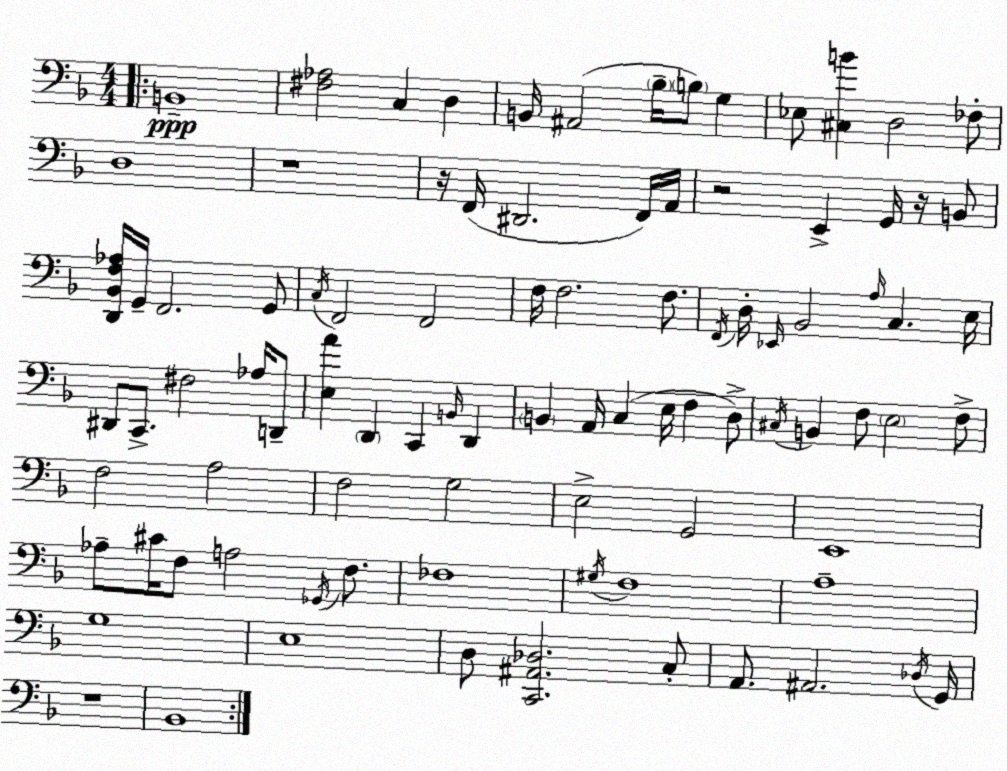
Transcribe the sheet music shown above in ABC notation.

X:1
T:
M:4/4
L:1/8
K:F clef=bass
|: !ppp!!tenuto!=B,,8 | [^F,_A,]4 C,2 D,2 | =B,,/2 (^A,,4 !tenuto!_B,/2 =B,) G,2 | _E, [^C,=B]2 D,4 ._F, |
D,8 | z8 | z/2 (F,,/2 ^D,,6 F,,/2) A,,/2 | z4 !accent!E,,2 G,,/2 z/2 =B,, |
[D,,B,,F,_A,]/2 !tenuto!G,,/2 F,,6 G,, | {/C,/2} F,,4 F,,4 | F,/2 F,6 F,3/2 | {/F,,/2} .D,/2 {_E,,/2} B,,4 {A,/2} C,3 =E,/2 |
^D,, !accent!C,,3/2 ^F,4 _A,/2 !tenuto!=D,, | [E,A]2 D,,2 C,,2 {=B,,/2} D,,2 | =B,,2 A,,/2 (C,2 E,/2 F,2 !accent!D,) | {/^C,/2} =B,,2 F, E,4 !accent!F, |
F,4 A,4 | F,4 G,4 | !accent!E,4 G,,4 | E,,8 |
!tenuto!_A, ^C/2 F, =A,4 {/_G,,/2} F,3/2 | _F,8 | {/^G,/2} F,8 | !tenuto!A,8 |
G,8 | E,8 | D, [C,,^A,,_D,]6 .C, | A,,3/2 ^A,,6 {/_D,/2} G,,/2 |
z8 | B,,8 :|